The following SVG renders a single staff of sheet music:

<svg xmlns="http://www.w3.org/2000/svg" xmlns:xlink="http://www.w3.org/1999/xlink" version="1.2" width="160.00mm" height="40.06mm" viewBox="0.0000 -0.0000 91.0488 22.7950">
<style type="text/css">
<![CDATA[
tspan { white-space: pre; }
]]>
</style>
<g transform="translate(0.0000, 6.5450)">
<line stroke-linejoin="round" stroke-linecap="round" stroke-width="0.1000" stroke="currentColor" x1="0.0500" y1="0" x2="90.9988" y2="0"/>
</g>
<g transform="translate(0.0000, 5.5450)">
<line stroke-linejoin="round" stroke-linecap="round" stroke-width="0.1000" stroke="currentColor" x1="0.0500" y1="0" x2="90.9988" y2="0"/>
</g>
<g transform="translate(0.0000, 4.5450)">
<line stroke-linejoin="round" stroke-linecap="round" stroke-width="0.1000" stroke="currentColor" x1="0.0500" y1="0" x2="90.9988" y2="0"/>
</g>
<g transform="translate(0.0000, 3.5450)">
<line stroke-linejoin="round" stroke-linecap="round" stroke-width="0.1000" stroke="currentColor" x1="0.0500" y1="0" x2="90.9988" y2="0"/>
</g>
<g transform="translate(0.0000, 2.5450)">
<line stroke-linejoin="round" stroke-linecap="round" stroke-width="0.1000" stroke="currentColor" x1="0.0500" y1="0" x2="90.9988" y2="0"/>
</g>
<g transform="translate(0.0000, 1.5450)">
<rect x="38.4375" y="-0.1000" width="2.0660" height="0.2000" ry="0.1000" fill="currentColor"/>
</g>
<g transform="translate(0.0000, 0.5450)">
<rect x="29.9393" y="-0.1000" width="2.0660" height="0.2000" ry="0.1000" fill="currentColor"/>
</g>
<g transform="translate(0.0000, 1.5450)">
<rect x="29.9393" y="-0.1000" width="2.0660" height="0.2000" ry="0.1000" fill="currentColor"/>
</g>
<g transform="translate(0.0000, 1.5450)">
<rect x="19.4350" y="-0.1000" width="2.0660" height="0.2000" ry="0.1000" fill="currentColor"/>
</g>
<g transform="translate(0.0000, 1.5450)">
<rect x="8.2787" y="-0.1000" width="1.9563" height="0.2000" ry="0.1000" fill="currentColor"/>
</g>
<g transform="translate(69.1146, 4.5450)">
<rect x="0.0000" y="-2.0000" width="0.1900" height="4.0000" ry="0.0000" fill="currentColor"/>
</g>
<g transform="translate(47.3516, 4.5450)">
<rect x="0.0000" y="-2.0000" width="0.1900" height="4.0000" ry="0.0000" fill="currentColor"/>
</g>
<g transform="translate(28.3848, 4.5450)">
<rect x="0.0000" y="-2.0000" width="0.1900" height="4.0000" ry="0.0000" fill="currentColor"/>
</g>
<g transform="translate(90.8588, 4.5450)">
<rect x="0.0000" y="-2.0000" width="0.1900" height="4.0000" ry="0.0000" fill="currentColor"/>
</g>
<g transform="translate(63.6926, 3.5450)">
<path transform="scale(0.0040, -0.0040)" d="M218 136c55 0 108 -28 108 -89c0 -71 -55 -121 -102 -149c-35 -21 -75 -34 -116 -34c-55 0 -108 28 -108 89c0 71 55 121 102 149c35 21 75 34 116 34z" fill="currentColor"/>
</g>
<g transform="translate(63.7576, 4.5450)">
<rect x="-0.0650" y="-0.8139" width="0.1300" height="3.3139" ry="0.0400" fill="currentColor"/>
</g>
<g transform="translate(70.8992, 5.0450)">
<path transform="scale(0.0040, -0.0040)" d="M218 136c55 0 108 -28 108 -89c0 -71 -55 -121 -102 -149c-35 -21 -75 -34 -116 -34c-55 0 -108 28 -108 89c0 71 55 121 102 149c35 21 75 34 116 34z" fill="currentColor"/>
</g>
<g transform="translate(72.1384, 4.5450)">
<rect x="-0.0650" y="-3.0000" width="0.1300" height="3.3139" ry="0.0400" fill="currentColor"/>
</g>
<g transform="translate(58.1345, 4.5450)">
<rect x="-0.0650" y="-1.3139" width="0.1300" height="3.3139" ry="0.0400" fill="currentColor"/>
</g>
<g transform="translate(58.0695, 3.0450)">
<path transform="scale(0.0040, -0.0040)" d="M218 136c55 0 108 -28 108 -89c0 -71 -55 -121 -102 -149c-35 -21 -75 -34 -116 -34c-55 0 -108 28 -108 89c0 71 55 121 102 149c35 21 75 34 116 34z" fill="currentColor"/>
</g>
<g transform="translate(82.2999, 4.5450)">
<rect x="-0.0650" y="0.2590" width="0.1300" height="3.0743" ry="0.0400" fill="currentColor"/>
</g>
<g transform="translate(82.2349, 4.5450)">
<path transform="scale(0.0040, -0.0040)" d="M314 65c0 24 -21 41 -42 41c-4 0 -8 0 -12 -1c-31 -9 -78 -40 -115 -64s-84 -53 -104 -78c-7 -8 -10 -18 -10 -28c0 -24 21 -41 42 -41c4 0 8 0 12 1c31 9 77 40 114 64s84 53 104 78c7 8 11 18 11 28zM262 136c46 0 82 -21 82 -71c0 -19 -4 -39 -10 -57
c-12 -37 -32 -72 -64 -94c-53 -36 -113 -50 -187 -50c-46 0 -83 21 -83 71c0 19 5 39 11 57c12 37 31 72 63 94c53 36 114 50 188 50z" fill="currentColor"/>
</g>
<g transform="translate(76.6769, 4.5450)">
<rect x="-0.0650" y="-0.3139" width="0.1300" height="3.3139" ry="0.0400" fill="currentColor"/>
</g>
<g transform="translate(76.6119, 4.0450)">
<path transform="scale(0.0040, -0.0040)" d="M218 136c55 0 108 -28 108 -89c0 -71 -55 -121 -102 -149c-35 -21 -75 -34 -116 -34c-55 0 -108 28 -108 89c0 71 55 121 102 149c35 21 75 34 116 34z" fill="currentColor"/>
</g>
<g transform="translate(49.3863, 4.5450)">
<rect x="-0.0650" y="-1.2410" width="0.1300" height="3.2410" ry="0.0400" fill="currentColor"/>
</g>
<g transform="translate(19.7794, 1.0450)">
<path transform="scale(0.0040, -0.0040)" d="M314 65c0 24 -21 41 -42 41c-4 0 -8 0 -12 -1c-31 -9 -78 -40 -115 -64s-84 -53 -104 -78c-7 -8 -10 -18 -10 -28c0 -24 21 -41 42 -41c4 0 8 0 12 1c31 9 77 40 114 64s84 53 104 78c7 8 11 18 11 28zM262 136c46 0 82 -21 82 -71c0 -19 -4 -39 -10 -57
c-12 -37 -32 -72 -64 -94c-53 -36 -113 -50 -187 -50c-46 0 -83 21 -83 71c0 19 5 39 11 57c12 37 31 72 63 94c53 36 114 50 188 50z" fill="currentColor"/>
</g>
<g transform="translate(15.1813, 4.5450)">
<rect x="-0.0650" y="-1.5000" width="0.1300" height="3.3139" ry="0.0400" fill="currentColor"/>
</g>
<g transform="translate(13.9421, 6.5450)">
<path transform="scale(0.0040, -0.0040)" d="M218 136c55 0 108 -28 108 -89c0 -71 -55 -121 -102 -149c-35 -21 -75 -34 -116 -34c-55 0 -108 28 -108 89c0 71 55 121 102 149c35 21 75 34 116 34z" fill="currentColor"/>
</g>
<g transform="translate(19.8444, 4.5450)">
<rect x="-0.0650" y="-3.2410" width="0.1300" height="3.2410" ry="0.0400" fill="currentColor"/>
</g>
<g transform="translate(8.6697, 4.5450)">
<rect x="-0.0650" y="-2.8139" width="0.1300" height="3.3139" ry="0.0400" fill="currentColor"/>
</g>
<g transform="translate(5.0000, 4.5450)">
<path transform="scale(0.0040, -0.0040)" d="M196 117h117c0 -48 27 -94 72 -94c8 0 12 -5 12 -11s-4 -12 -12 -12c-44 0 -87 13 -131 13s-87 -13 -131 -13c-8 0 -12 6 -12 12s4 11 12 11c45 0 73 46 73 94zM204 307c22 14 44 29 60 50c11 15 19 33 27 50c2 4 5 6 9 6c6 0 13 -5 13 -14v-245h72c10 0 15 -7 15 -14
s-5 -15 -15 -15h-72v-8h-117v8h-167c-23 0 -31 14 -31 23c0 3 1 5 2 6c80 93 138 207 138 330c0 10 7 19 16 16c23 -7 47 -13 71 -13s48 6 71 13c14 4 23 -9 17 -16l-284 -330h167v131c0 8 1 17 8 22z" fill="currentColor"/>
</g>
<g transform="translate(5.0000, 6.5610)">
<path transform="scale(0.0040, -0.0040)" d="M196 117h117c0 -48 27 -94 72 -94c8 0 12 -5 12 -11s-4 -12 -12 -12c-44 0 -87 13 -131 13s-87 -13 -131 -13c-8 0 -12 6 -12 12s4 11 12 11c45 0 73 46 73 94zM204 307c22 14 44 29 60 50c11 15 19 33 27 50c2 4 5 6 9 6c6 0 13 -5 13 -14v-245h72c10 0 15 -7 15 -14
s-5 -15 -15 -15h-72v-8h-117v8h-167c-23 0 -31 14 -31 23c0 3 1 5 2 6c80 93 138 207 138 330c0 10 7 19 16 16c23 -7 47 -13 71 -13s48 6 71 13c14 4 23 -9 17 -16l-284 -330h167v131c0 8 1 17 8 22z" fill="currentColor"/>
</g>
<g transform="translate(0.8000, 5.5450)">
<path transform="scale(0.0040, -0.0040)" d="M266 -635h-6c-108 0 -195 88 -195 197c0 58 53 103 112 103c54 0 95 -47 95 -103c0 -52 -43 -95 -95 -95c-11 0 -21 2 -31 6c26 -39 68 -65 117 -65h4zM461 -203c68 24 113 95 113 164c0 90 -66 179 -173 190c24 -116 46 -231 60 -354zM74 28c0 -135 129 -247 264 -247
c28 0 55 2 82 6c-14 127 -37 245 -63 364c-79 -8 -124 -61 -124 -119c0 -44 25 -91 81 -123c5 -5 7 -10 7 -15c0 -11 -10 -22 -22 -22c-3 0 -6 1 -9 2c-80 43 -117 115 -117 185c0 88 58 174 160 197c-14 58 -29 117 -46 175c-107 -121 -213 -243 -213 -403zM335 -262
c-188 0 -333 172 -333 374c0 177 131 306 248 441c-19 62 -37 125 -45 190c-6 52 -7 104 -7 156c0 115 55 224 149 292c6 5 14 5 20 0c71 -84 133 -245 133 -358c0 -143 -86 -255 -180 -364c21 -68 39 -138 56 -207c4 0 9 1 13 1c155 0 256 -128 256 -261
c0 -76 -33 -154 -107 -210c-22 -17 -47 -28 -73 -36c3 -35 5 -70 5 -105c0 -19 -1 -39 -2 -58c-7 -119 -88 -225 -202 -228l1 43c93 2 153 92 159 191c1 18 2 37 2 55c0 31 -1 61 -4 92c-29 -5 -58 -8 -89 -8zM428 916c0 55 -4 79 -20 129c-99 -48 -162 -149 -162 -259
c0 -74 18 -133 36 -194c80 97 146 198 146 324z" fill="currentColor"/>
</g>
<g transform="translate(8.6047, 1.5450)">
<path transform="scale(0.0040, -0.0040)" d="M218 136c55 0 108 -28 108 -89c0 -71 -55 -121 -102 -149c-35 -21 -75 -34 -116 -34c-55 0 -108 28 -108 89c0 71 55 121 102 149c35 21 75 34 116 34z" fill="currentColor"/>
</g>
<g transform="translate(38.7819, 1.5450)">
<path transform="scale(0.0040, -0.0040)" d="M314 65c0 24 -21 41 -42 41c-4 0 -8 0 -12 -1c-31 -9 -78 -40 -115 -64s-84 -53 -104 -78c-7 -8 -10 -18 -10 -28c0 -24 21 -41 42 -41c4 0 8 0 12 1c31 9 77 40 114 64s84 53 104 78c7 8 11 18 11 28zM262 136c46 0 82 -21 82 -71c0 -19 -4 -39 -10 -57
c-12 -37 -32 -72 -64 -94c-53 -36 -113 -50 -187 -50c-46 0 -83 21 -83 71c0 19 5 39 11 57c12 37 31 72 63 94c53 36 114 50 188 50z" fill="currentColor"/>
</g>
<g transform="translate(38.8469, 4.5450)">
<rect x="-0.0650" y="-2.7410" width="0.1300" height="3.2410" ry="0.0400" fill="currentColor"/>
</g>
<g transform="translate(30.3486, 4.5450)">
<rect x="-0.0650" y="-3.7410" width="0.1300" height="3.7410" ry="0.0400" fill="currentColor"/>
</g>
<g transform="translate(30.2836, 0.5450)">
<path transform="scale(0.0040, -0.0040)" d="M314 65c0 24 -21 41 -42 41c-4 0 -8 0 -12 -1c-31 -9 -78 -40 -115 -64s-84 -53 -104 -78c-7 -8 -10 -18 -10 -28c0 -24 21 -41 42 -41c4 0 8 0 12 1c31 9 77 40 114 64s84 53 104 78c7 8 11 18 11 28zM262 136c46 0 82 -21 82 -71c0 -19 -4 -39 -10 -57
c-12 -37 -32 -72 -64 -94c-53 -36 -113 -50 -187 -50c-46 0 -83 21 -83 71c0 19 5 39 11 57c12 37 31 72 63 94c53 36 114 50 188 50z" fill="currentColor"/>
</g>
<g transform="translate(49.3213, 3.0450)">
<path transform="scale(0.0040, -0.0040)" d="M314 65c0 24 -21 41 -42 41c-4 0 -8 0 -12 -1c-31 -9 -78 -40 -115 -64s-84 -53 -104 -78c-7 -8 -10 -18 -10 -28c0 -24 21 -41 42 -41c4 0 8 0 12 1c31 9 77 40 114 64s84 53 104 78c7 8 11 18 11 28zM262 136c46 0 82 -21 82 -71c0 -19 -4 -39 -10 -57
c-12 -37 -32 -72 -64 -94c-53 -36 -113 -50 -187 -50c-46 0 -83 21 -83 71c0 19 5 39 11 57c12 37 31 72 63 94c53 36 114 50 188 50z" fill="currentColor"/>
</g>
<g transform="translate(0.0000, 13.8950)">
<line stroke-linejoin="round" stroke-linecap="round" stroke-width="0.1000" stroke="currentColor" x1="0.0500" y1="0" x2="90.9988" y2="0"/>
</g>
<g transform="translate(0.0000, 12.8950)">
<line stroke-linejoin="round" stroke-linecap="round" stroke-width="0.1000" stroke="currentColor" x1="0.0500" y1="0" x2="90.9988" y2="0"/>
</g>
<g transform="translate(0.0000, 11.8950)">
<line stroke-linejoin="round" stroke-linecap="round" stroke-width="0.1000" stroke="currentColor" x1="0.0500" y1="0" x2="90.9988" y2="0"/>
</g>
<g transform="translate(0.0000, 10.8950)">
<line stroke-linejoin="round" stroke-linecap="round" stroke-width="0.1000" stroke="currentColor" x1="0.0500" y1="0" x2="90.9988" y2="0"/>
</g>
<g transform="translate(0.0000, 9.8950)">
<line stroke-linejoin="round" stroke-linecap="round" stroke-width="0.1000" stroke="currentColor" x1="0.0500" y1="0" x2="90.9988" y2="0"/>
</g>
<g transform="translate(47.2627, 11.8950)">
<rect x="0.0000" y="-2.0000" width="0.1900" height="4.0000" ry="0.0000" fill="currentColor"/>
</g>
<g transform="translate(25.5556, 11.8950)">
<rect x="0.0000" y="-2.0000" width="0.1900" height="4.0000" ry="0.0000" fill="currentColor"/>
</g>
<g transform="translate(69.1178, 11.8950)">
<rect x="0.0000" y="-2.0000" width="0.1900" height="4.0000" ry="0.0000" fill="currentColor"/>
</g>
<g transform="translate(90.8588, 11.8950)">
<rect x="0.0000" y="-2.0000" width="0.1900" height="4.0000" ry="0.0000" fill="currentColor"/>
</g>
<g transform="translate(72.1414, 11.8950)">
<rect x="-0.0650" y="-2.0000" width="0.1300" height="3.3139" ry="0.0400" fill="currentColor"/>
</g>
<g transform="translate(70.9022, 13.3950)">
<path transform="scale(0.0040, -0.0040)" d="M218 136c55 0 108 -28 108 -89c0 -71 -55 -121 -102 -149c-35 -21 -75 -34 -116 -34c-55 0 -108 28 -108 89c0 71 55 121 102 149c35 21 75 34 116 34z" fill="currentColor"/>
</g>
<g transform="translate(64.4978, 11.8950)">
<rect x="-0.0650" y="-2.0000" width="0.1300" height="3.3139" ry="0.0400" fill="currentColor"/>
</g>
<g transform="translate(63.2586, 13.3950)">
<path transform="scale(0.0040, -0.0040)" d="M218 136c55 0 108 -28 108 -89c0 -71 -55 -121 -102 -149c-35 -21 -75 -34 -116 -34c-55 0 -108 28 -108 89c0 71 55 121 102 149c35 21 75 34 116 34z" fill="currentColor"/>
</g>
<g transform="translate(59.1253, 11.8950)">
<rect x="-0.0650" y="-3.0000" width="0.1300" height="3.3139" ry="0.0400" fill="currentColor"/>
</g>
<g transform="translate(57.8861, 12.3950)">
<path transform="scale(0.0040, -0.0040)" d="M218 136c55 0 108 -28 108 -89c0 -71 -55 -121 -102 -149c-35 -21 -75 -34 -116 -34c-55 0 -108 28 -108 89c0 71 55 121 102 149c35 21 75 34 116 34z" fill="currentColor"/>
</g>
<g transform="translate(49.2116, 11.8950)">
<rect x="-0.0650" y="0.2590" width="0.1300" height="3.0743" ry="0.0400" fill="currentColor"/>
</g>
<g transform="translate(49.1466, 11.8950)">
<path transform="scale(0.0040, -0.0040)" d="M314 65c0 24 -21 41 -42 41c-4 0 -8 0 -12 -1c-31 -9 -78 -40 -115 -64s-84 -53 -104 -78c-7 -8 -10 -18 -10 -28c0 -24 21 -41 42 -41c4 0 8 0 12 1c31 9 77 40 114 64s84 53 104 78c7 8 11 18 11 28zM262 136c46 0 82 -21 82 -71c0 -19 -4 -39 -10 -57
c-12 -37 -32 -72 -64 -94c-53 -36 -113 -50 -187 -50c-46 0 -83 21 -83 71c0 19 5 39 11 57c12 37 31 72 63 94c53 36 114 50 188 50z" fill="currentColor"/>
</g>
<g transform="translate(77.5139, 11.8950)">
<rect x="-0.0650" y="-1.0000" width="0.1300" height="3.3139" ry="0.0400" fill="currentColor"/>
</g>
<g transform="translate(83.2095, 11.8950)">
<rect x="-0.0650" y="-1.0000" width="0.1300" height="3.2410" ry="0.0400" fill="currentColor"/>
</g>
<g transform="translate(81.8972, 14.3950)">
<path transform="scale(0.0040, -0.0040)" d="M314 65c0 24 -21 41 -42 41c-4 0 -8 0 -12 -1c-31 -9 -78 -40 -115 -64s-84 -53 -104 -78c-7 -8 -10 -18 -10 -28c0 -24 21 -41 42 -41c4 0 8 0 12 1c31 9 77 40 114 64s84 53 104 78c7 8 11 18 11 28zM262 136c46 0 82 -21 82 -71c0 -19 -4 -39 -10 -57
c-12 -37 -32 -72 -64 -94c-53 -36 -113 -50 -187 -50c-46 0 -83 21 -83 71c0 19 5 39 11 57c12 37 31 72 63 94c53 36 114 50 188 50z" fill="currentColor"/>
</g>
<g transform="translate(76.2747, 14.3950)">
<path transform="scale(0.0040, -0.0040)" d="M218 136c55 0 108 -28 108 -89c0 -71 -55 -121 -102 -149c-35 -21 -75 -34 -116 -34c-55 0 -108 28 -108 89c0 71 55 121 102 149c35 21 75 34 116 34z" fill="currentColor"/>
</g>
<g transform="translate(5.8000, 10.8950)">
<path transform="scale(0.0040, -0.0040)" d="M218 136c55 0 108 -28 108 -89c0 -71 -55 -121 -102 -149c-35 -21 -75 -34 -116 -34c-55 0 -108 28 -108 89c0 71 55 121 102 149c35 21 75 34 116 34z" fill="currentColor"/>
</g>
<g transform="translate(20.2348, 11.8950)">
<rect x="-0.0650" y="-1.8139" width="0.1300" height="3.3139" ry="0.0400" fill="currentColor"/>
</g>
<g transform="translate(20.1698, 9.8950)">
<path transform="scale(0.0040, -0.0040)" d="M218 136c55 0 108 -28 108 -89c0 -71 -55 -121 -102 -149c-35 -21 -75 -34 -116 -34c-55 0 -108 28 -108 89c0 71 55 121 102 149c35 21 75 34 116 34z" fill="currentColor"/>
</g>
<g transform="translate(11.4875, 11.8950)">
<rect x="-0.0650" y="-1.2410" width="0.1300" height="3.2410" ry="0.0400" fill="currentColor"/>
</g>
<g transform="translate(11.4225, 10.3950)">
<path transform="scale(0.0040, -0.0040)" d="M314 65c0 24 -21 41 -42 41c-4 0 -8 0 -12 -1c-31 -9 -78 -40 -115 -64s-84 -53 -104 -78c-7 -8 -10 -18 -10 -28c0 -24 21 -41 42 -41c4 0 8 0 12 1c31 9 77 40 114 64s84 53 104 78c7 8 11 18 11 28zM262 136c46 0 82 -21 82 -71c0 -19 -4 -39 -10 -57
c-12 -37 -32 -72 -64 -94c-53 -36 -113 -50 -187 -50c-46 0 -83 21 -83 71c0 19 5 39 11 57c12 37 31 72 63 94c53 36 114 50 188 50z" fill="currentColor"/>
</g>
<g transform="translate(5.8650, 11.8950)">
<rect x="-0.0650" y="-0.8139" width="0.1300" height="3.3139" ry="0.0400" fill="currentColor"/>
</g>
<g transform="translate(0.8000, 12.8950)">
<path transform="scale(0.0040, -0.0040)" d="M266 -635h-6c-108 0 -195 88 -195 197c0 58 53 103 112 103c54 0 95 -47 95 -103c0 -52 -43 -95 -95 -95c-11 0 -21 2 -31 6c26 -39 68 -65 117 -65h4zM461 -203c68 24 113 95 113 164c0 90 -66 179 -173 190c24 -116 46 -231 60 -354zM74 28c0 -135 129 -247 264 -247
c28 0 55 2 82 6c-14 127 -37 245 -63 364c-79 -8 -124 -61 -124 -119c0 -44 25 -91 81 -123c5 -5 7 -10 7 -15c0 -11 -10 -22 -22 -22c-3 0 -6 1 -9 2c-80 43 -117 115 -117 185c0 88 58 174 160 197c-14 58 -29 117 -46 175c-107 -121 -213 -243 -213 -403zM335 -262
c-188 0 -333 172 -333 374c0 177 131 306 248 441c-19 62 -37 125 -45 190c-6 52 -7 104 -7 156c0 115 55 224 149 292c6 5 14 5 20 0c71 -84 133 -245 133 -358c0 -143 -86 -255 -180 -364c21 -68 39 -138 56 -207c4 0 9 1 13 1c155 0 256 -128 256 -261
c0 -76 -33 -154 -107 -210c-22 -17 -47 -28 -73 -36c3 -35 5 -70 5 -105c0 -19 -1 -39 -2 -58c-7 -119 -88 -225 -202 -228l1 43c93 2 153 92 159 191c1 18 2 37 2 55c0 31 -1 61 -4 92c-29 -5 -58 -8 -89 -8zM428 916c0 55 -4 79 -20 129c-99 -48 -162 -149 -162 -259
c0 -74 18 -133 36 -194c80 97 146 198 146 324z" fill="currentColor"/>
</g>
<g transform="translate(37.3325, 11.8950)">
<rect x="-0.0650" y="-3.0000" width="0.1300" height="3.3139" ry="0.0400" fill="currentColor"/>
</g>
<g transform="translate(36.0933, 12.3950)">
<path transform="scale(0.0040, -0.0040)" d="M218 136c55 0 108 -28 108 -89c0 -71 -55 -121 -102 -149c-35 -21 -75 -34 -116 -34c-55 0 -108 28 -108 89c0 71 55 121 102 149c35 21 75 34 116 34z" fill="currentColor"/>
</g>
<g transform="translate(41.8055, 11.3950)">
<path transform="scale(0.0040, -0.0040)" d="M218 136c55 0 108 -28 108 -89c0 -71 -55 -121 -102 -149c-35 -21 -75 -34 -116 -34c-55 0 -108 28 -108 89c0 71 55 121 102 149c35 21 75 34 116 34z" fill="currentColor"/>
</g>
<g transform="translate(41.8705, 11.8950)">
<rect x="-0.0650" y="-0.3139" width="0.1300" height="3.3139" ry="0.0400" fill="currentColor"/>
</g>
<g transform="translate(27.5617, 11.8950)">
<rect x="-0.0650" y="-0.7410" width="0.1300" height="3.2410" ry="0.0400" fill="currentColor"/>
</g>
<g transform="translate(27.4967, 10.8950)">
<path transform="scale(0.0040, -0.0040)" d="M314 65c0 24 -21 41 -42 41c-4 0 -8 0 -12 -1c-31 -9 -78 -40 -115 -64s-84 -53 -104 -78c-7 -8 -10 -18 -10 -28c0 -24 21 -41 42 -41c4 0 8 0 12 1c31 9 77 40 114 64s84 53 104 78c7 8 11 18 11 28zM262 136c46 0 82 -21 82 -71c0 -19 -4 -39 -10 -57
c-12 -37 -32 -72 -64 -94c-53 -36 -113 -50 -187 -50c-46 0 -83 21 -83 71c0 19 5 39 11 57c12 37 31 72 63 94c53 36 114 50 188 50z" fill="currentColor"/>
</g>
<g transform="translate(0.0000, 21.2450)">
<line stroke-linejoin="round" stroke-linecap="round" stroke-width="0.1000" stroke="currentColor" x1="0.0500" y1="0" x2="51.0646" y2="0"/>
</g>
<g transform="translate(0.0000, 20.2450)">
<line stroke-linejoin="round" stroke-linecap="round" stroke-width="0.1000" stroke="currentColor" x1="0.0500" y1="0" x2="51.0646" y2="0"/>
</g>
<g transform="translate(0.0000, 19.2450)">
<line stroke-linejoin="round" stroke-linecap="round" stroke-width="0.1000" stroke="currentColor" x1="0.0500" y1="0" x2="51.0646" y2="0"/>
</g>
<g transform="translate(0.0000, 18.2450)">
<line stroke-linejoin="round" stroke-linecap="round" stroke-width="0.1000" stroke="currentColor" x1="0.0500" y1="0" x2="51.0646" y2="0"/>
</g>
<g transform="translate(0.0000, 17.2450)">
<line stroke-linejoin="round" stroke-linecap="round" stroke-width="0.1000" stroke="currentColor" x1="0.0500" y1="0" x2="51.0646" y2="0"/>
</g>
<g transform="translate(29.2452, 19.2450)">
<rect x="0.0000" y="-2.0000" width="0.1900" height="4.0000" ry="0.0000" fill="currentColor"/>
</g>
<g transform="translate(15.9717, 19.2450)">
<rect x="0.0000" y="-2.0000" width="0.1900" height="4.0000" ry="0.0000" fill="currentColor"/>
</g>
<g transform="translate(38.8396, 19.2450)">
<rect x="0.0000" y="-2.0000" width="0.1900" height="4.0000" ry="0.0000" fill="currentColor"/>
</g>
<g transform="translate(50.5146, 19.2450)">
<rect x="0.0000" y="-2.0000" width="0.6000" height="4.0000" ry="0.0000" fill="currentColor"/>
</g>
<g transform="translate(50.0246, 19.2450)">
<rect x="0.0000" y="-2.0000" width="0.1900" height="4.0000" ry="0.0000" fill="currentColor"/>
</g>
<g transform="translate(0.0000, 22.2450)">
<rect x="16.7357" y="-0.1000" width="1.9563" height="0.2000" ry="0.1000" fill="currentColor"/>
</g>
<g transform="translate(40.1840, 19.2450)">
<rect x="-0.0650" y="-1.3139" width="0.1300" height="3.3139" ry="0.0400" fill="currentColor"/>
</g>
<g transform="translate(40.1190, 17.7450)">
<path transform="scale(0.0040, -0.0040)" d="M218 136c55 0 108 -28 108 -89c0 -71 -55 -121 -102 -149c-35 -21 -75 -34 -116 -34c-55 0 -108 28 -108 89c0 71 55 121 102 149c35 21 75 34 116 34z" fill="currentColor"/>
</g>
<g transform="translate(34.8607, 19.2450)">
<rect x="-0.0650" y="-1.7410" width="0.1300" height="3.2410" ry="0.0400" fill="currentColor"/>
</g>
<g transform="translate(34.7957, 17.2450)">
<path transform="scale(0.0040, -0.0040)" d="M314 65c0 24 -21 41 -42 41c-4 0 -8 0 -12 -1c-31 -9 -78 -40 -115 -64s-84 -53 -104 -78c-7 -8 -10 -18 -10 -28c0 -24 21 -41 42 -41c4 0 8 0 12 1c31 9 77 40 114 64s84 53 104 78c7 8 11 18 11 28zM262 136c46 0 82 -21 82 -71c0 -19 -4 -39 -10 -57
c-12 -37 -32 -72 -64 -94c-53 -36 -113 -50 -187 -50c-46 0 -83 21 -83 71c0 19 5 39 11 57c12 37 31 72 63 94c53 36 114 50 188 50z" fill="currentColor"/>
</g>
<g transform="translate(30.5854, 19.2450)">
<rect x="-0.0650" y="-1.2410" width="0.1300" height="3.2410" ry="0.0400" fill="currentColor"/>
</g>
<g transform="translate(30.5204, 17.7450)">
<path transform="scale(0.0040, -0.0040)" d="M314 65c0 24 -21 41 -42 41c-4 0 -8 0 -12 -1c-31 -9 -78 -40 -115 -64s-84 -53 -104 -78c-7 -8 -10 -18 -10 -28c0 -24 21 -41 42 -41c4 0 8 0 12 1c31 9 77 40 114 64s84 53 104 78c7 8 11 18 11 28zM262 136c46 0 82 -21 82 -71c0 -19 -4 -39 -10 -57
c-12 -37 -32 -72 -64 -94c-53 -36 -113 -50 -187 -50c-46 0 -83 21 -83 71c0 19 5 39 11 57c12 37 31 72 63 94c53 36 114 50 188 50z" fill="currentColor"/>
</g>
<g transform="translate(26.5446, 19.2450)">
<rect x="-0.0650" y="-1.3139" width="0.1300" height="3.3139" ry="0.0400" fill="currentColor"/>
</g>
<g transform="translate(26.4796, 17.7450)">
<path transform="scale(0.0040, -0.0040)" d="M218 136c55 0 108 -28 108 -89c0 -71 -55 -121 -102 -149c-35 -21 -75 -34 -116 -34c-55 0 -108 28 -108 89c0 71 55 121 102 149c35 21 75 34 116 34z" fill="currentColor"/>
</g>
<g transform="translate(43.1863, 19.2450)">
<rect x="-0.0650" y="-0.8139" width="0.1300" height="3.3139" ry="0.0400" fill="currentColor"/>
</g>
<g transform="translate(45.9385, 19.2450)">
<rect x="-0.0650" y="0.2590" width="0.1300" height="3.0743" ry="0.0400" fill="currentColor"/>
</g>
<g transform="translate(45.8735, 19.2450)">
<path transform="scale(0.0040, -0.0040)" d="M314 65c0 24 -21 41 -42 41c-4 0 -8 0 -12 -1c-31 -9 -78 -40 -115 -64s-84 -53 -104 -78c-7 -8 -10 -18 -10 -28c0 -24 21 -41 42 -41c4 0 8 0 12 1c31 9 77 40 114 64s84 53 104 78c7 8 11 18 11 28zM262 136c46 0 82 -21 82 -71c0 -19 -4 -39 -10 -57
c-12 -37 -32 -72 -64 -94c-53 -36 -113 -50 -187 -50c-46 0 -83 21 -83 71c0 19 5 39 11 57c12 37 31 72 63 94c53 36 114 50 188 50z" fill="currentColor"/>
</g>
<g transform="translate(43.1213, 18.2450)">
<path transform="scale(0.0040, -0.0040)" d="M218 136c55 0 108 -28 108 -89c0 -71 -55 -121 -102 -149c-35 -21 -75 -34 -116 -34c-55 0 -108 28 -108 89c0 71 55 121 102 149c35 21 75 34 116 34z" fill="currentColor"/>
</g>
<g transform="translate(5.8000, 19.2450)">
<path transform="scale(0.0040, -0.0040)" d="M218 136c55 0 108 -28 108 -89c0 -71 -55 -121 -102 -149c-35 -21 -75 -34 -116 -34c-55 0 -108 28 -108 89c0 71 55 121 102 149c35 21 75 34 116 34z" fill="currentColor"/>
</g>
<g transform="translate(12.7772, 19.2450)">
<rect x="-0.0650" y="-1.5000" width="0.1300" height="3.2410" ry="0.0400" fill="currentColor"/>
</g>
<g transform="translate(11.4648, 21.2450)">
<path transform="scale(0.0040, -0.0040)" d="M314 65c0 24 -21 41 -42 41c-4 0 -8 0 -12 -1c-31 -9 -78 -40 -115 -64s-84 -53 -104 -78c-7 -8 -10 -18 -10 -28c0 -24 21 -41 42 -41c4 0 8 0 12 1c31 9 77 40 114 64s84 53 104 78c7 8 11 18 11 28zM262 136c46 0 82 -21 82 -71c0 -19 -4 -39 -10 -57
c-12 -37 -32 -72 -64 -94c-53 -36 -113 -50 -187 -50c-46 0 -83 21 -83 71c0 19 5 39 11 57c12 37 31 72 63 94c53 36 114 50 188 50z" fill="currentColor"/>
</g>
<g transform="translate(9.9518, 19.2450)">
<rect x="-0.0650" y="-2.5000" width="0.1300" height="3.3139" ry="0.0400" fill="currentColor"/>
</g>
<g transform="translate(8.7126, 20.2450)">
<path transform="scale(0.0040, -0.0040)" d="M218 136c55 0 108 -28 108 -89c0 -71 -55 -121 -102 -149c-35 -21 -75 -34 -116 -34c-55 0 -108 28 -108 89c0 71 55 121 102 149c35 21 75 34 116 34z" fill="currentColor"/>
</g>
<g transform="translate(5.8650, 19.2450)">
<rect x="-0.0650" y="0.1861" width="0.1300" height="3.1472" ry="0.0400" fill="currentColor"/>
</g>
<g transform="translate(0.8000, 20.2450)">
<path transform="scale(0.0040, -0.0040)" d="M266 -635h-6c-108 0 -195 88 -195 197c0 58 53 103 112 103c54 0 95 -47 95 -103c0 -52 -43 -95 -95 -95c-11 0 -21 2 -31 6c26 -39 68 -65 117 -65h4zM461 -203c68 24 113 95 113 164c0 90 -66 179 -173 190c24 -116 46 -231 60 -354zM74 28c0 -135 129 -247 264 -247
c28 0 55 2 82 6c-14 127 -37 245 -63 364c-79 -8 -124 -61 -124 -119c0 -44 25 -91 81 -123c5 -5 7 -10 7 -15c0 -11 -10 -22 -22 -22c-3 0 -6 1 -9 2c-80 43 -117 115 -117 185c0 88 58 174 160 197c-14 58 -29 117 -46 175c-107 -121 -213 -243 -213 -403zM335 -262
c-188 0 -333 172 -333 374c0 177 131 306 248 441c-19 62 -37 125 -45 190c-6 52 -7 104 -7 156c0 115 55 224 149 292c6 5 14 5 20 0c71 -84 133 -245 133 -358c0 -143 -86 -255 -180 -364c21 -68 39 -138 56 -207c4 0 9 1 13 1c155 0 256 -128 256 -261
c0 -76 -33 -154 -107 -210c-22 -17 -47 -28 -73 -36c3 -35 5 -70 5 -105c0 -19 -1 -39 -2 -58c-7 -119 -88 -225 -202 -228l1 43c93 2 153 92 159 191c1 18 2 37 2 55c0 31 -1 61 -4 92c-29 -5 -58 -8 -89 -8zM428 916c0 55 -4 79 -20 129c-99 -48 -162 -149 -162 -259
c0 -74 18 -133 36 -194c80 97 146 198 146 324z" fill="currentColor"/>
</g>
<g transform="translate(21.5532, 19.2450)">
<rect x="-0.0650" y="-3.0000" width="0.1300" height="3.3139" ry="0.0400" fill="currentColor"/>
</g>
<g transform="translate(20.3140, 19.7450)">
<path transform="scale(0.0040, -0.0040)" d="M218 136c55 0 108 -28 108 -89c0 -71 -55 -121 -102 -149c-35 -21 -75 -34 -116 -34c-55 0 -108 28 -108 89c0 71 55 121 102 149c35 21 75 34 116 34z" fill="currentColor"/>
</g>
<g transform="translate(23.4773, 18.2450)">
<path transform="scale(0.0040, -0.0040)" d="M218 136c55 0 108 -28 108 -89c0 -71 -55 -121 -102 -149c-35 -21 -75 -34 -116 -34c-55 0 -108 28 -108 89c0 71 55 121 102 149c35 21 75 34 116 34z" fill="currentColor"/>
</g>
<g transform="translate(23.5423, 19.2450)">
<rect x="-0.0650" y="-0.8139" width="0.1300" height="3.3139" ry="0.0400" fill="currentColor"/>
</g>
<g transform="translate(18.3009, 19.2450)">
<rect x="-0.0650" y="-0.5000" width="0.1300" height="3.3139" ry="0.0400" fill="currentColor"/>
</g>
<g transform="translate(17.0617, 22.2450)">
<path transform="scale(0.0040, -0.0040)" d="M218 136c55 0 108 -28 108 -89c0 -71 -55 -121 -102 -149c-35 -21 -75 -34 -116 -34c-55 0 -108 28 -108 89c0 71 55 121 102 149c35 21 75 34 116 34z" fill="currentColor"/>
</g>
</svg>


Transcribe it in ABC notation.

X:1
T:
M:4/4
L:1/8
K:C
a2 E2 b4 | c'4 a4 | e4 e2 d2 | A2 c2 B4 |
d2 e4 f2 | d4 A2 c2 | B4 A2 F2 | F2 D2 D4 |
B2 G2 E4 | C2 A2 d2 e2 | e4 f4 | e2 d2 B4 |]